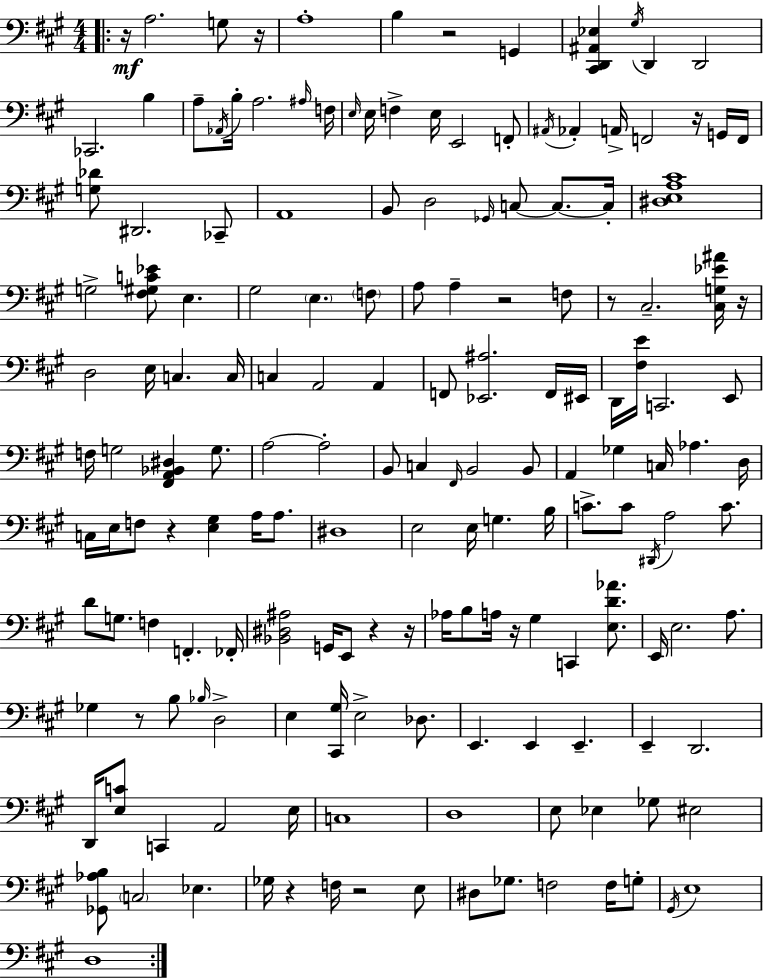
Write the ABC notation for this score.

X:1
T:
M:4/4
L:1/8
K:A clef=bass
|: !mf!z/2 A,6 =G, z/2 | .A,8 | B,2 z4 =G,,2 | [C,,D,,^A,,_E,]2 {/G,/2} D,,2 D,,4 |
_C,,6 B,2 | !tenuto!A, {/_A,,/2} .B,/2 =A,6 {^A,/2} =F,/2 | {E,/2} E,/2 !accent!=F,2 E,/2 E,,4 .=F,, | {/^A,,/2} ._A,,2 !accent!=A,,/2 =F,,4 z/2 =G,,/2 =F,,/2 |
[=G,_D] ^D,,6 !tenuto!_C,, | A,,8 | B,, D,4 {_G,,/2} =C,- =C,3/2- .=C,/2 | [^D,E,A,C]8 |
!accent!=G,4 [F,^G,=C_E] =E,3 | G,4 E,3 =F, | A, !tenuto!A,2 z4 =F, | z !tenuto!C,6 [C,=G,_E^A]/2 z/2 |
D,4 E,/2 =C,3 =C,/2 | =C,2 A,,4 A,,2 | =F,, [_E,,^A,]6 =F,,/2 ^E,,/2 | D,,/2 [F,E]/2 =C,,6 E,, |
=F,/2 =G,4 [^F,,A,,_B,,^D,]2 =G,3/2 | A,4- .A,4 | B,, =C,2 {F,,/2} B,,4 B,, | A,,2 _G,2 =C,/2 _A,3 D,/2 |
=C,/2 E,/2 =F, z2 [E,G,]2 A,/2 A,3/2 | ^D,8 | E,4 E,/2 =G,3 B,/2 | !accent!=C3/2 =C {/^D,,/2} A,4 =C3/2 |
D =G,3/2 =F,2 .=F,,3 ._F,,/2 | [_B,,^D,^A,]4 =G,,/2 E,, z2 z/2 | _A,/2 B, =A,/2 z/2 G,2 =C,,2 [E,D_A]3/2 | E,,/2 E,6 A,3/2 |
_G,2 z B, {_B,/2} !accent!D,4 | E,2 [C,,G,]/2 !accent!E,4 _D,3/2 | E,,3 E,,2 !tenuto!E,,3 | !tenuto!E,,2 D,,6 |
D,,/2 [E,=C] =C,,2 A,,4 E,/2 | =C,8 | D,8 | E, _E,2 _G, ^E,4 |
[_G,,_A,B,] =C,4 _E,3 | _G,/2 z2 =F,/2 z4 E, | ^D, _G,3/2 =F,4 =F,/2 .=G, | {/G,,/2} E,8 |
D,8 :|